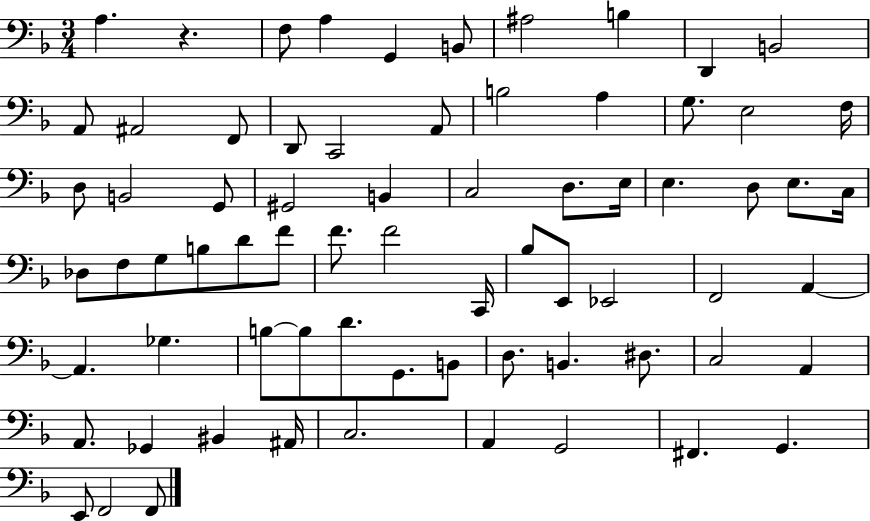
X:1
T:
M:3/4
L:1/8
K:F clef=bass
A,3 z3 | F, A,2 G,,2 =B,, | ^A,4 =B,2 | D,,2 =B,,4 |
A,, ^A,,4 F,, | D,, C,,4 A,, | =B,4 A,2 | G,3/2 E,4 F,/2 |
D, =B,,4 G,, | ^G,,4 =B,,2 | C,4 D,3/2 E,/2 | E,3 D, E,3/2 C,/2 |
_D, F, G, =B, =D F | F3/2 F4 C,,/2 | B, E,, _E,,4 | F,,4 A,,2- |
A,,3 _G,3 | =B,- =B, D3/2 G,,3/2 =B,, | D,3/2 =B,,3 ^D,3/2 | C,4 A,,2 |
A,,3/2 _G,,2 ^B,,2 ^A,,/2 | C,6 | A,,2 G,,4 | ^F,,3 G,,3 |
E,, F,,4 F,, |]